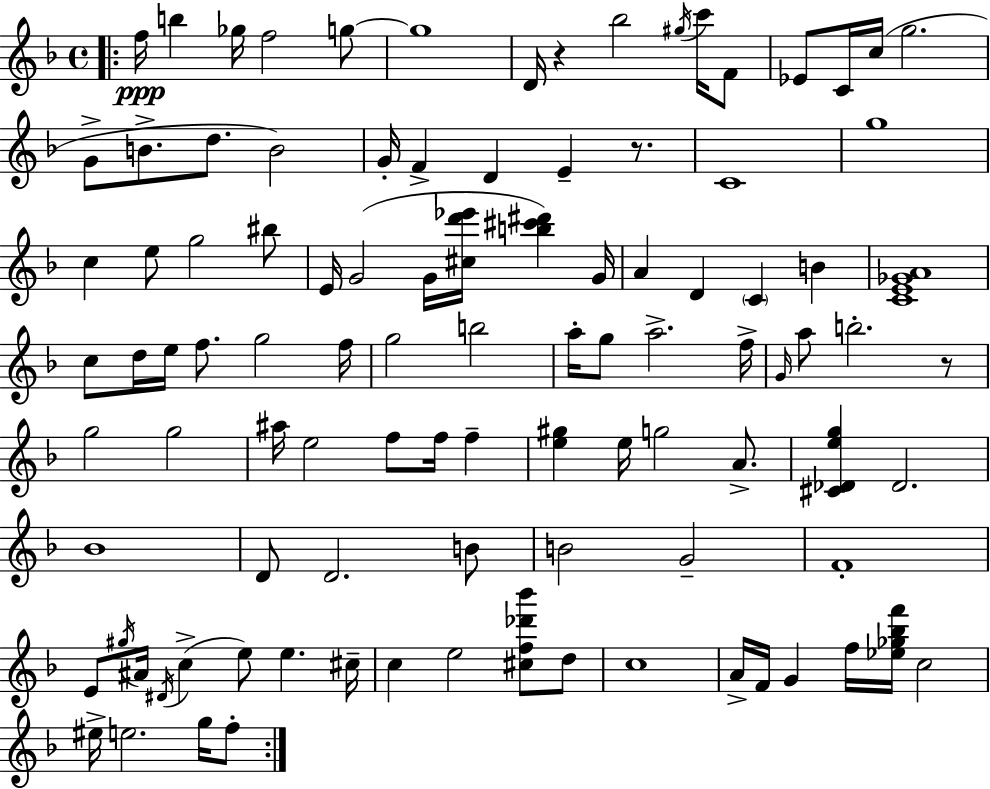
{
  \clef treble
  \time 4/4
  \defaultTimeSignature
  \key f \major
  \repeat volta 2 { \bar ".|:" f''16\ppp b''4 ges''16 f''2 g''8~ | g''1 | d'16 r4 bes''2 \acciaccatura { gis''16 } c'''16 f'8 | ees'8 c'16 c''16( g''2. | \break g'8-> b'8.-> d''8. b'2) | g'16-. f'4-> d'4 e'4-- r8. | c'1 | g''1 | \break c''4 e''8 g''2 bis''8 | e'16 g'2( g'16 <cis'' d''' ees'''>16 <b'' cis''' dis'''>4) g'16 | a'4 d'4 \parenthesize c'4 b'4 | <c' e' ges' a'>1 | \break c''8 d''16 e''16 f''8. g''2 f''16 | g''2 b''2 | a''16-. g''8 a''2.-> f''16-> | \grace { g'16 } a''8 b''2.-. r8 | \break g''2 g''2 | ais''16 e''2 f''8 f''16 f''4-- | <e'' gis''>4 e''16 g''2 a'8.-> | <cis' des' e'' g''>4 des'2. | \break bes'1 | d'8 d'2. b'8 | b'2 g'2-- | f'1-. | \break e'8 \acciaccatura { gis''16 } ais'16 \acciaccatura { dis'16 }( c''4-> e''8) e''4. cis''16-- | c''4 e''2 <cis'' f'' des''' bes'''>8 d''8 | c''1 | a'16-> f'16 g'4 f''16 <ees'' ges'' bes'' f'''>16 c''2 | \break eis''16-> e''2. g''16 f''8-. | }
}